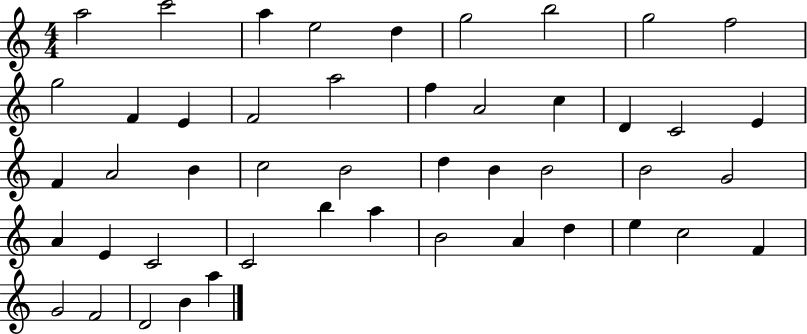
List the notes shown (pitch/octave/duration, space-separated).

A5/h C6/h A5/q E5/h D5/q G5/h B5/h G5/h F5/h G5/h F4/q E4/q F4/h A5/h F5/q A4/h C5/q D4/q C4/h E4/q F4/q A4/h B4/q C5/h B4/h D5/q B4/q B4/h B4/h G4/h A4/q E4/q C4/h C4/h B5/q A5/q B4/h A4/q D5/q E5/q C5/h F4/q G4/h F4/h D4/h B4/q A5/q